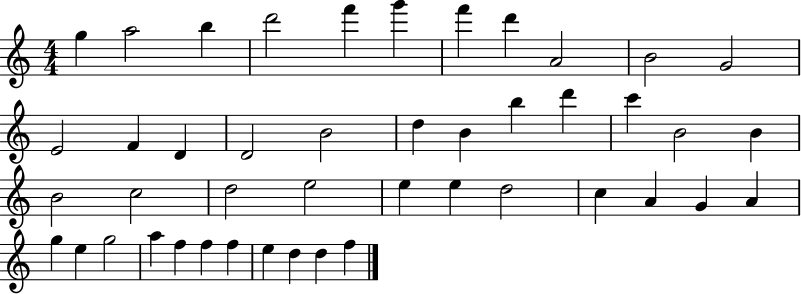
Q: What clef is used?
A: treble